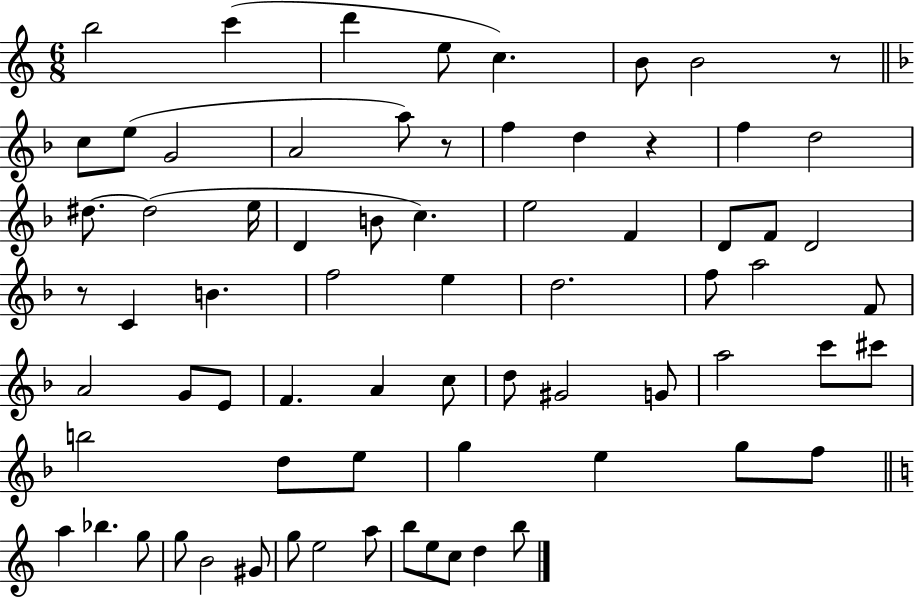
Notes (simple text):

B5/h C6/q D6/q E5/e C5/q. B4/e B4/h R/e C5/e E5/e G4/h A4/h A5/e R/e F5/q D5/q R/q F5/q D5/h D#5/e. D#5/h E5/s D4/q B4/e C5/q. E5/h F4/q D4/e F4/e D4/h R/e C4/q B4/q. F5/h E5/q D5/h. F5/e A5/h F4/e A4/h G4/e E4/e F4/q. A4/q C5/e D5/e G#4/h G4/e A5/h C6/e C#6/e B5/h D5/e E5/e G5/q E5/q G5/e F5/e A5/q Bb5/q. G5/e G5/e B4/h G#4/e G5/e E5/h A5/e B5/e E5/e C5/e D5/q B5/e